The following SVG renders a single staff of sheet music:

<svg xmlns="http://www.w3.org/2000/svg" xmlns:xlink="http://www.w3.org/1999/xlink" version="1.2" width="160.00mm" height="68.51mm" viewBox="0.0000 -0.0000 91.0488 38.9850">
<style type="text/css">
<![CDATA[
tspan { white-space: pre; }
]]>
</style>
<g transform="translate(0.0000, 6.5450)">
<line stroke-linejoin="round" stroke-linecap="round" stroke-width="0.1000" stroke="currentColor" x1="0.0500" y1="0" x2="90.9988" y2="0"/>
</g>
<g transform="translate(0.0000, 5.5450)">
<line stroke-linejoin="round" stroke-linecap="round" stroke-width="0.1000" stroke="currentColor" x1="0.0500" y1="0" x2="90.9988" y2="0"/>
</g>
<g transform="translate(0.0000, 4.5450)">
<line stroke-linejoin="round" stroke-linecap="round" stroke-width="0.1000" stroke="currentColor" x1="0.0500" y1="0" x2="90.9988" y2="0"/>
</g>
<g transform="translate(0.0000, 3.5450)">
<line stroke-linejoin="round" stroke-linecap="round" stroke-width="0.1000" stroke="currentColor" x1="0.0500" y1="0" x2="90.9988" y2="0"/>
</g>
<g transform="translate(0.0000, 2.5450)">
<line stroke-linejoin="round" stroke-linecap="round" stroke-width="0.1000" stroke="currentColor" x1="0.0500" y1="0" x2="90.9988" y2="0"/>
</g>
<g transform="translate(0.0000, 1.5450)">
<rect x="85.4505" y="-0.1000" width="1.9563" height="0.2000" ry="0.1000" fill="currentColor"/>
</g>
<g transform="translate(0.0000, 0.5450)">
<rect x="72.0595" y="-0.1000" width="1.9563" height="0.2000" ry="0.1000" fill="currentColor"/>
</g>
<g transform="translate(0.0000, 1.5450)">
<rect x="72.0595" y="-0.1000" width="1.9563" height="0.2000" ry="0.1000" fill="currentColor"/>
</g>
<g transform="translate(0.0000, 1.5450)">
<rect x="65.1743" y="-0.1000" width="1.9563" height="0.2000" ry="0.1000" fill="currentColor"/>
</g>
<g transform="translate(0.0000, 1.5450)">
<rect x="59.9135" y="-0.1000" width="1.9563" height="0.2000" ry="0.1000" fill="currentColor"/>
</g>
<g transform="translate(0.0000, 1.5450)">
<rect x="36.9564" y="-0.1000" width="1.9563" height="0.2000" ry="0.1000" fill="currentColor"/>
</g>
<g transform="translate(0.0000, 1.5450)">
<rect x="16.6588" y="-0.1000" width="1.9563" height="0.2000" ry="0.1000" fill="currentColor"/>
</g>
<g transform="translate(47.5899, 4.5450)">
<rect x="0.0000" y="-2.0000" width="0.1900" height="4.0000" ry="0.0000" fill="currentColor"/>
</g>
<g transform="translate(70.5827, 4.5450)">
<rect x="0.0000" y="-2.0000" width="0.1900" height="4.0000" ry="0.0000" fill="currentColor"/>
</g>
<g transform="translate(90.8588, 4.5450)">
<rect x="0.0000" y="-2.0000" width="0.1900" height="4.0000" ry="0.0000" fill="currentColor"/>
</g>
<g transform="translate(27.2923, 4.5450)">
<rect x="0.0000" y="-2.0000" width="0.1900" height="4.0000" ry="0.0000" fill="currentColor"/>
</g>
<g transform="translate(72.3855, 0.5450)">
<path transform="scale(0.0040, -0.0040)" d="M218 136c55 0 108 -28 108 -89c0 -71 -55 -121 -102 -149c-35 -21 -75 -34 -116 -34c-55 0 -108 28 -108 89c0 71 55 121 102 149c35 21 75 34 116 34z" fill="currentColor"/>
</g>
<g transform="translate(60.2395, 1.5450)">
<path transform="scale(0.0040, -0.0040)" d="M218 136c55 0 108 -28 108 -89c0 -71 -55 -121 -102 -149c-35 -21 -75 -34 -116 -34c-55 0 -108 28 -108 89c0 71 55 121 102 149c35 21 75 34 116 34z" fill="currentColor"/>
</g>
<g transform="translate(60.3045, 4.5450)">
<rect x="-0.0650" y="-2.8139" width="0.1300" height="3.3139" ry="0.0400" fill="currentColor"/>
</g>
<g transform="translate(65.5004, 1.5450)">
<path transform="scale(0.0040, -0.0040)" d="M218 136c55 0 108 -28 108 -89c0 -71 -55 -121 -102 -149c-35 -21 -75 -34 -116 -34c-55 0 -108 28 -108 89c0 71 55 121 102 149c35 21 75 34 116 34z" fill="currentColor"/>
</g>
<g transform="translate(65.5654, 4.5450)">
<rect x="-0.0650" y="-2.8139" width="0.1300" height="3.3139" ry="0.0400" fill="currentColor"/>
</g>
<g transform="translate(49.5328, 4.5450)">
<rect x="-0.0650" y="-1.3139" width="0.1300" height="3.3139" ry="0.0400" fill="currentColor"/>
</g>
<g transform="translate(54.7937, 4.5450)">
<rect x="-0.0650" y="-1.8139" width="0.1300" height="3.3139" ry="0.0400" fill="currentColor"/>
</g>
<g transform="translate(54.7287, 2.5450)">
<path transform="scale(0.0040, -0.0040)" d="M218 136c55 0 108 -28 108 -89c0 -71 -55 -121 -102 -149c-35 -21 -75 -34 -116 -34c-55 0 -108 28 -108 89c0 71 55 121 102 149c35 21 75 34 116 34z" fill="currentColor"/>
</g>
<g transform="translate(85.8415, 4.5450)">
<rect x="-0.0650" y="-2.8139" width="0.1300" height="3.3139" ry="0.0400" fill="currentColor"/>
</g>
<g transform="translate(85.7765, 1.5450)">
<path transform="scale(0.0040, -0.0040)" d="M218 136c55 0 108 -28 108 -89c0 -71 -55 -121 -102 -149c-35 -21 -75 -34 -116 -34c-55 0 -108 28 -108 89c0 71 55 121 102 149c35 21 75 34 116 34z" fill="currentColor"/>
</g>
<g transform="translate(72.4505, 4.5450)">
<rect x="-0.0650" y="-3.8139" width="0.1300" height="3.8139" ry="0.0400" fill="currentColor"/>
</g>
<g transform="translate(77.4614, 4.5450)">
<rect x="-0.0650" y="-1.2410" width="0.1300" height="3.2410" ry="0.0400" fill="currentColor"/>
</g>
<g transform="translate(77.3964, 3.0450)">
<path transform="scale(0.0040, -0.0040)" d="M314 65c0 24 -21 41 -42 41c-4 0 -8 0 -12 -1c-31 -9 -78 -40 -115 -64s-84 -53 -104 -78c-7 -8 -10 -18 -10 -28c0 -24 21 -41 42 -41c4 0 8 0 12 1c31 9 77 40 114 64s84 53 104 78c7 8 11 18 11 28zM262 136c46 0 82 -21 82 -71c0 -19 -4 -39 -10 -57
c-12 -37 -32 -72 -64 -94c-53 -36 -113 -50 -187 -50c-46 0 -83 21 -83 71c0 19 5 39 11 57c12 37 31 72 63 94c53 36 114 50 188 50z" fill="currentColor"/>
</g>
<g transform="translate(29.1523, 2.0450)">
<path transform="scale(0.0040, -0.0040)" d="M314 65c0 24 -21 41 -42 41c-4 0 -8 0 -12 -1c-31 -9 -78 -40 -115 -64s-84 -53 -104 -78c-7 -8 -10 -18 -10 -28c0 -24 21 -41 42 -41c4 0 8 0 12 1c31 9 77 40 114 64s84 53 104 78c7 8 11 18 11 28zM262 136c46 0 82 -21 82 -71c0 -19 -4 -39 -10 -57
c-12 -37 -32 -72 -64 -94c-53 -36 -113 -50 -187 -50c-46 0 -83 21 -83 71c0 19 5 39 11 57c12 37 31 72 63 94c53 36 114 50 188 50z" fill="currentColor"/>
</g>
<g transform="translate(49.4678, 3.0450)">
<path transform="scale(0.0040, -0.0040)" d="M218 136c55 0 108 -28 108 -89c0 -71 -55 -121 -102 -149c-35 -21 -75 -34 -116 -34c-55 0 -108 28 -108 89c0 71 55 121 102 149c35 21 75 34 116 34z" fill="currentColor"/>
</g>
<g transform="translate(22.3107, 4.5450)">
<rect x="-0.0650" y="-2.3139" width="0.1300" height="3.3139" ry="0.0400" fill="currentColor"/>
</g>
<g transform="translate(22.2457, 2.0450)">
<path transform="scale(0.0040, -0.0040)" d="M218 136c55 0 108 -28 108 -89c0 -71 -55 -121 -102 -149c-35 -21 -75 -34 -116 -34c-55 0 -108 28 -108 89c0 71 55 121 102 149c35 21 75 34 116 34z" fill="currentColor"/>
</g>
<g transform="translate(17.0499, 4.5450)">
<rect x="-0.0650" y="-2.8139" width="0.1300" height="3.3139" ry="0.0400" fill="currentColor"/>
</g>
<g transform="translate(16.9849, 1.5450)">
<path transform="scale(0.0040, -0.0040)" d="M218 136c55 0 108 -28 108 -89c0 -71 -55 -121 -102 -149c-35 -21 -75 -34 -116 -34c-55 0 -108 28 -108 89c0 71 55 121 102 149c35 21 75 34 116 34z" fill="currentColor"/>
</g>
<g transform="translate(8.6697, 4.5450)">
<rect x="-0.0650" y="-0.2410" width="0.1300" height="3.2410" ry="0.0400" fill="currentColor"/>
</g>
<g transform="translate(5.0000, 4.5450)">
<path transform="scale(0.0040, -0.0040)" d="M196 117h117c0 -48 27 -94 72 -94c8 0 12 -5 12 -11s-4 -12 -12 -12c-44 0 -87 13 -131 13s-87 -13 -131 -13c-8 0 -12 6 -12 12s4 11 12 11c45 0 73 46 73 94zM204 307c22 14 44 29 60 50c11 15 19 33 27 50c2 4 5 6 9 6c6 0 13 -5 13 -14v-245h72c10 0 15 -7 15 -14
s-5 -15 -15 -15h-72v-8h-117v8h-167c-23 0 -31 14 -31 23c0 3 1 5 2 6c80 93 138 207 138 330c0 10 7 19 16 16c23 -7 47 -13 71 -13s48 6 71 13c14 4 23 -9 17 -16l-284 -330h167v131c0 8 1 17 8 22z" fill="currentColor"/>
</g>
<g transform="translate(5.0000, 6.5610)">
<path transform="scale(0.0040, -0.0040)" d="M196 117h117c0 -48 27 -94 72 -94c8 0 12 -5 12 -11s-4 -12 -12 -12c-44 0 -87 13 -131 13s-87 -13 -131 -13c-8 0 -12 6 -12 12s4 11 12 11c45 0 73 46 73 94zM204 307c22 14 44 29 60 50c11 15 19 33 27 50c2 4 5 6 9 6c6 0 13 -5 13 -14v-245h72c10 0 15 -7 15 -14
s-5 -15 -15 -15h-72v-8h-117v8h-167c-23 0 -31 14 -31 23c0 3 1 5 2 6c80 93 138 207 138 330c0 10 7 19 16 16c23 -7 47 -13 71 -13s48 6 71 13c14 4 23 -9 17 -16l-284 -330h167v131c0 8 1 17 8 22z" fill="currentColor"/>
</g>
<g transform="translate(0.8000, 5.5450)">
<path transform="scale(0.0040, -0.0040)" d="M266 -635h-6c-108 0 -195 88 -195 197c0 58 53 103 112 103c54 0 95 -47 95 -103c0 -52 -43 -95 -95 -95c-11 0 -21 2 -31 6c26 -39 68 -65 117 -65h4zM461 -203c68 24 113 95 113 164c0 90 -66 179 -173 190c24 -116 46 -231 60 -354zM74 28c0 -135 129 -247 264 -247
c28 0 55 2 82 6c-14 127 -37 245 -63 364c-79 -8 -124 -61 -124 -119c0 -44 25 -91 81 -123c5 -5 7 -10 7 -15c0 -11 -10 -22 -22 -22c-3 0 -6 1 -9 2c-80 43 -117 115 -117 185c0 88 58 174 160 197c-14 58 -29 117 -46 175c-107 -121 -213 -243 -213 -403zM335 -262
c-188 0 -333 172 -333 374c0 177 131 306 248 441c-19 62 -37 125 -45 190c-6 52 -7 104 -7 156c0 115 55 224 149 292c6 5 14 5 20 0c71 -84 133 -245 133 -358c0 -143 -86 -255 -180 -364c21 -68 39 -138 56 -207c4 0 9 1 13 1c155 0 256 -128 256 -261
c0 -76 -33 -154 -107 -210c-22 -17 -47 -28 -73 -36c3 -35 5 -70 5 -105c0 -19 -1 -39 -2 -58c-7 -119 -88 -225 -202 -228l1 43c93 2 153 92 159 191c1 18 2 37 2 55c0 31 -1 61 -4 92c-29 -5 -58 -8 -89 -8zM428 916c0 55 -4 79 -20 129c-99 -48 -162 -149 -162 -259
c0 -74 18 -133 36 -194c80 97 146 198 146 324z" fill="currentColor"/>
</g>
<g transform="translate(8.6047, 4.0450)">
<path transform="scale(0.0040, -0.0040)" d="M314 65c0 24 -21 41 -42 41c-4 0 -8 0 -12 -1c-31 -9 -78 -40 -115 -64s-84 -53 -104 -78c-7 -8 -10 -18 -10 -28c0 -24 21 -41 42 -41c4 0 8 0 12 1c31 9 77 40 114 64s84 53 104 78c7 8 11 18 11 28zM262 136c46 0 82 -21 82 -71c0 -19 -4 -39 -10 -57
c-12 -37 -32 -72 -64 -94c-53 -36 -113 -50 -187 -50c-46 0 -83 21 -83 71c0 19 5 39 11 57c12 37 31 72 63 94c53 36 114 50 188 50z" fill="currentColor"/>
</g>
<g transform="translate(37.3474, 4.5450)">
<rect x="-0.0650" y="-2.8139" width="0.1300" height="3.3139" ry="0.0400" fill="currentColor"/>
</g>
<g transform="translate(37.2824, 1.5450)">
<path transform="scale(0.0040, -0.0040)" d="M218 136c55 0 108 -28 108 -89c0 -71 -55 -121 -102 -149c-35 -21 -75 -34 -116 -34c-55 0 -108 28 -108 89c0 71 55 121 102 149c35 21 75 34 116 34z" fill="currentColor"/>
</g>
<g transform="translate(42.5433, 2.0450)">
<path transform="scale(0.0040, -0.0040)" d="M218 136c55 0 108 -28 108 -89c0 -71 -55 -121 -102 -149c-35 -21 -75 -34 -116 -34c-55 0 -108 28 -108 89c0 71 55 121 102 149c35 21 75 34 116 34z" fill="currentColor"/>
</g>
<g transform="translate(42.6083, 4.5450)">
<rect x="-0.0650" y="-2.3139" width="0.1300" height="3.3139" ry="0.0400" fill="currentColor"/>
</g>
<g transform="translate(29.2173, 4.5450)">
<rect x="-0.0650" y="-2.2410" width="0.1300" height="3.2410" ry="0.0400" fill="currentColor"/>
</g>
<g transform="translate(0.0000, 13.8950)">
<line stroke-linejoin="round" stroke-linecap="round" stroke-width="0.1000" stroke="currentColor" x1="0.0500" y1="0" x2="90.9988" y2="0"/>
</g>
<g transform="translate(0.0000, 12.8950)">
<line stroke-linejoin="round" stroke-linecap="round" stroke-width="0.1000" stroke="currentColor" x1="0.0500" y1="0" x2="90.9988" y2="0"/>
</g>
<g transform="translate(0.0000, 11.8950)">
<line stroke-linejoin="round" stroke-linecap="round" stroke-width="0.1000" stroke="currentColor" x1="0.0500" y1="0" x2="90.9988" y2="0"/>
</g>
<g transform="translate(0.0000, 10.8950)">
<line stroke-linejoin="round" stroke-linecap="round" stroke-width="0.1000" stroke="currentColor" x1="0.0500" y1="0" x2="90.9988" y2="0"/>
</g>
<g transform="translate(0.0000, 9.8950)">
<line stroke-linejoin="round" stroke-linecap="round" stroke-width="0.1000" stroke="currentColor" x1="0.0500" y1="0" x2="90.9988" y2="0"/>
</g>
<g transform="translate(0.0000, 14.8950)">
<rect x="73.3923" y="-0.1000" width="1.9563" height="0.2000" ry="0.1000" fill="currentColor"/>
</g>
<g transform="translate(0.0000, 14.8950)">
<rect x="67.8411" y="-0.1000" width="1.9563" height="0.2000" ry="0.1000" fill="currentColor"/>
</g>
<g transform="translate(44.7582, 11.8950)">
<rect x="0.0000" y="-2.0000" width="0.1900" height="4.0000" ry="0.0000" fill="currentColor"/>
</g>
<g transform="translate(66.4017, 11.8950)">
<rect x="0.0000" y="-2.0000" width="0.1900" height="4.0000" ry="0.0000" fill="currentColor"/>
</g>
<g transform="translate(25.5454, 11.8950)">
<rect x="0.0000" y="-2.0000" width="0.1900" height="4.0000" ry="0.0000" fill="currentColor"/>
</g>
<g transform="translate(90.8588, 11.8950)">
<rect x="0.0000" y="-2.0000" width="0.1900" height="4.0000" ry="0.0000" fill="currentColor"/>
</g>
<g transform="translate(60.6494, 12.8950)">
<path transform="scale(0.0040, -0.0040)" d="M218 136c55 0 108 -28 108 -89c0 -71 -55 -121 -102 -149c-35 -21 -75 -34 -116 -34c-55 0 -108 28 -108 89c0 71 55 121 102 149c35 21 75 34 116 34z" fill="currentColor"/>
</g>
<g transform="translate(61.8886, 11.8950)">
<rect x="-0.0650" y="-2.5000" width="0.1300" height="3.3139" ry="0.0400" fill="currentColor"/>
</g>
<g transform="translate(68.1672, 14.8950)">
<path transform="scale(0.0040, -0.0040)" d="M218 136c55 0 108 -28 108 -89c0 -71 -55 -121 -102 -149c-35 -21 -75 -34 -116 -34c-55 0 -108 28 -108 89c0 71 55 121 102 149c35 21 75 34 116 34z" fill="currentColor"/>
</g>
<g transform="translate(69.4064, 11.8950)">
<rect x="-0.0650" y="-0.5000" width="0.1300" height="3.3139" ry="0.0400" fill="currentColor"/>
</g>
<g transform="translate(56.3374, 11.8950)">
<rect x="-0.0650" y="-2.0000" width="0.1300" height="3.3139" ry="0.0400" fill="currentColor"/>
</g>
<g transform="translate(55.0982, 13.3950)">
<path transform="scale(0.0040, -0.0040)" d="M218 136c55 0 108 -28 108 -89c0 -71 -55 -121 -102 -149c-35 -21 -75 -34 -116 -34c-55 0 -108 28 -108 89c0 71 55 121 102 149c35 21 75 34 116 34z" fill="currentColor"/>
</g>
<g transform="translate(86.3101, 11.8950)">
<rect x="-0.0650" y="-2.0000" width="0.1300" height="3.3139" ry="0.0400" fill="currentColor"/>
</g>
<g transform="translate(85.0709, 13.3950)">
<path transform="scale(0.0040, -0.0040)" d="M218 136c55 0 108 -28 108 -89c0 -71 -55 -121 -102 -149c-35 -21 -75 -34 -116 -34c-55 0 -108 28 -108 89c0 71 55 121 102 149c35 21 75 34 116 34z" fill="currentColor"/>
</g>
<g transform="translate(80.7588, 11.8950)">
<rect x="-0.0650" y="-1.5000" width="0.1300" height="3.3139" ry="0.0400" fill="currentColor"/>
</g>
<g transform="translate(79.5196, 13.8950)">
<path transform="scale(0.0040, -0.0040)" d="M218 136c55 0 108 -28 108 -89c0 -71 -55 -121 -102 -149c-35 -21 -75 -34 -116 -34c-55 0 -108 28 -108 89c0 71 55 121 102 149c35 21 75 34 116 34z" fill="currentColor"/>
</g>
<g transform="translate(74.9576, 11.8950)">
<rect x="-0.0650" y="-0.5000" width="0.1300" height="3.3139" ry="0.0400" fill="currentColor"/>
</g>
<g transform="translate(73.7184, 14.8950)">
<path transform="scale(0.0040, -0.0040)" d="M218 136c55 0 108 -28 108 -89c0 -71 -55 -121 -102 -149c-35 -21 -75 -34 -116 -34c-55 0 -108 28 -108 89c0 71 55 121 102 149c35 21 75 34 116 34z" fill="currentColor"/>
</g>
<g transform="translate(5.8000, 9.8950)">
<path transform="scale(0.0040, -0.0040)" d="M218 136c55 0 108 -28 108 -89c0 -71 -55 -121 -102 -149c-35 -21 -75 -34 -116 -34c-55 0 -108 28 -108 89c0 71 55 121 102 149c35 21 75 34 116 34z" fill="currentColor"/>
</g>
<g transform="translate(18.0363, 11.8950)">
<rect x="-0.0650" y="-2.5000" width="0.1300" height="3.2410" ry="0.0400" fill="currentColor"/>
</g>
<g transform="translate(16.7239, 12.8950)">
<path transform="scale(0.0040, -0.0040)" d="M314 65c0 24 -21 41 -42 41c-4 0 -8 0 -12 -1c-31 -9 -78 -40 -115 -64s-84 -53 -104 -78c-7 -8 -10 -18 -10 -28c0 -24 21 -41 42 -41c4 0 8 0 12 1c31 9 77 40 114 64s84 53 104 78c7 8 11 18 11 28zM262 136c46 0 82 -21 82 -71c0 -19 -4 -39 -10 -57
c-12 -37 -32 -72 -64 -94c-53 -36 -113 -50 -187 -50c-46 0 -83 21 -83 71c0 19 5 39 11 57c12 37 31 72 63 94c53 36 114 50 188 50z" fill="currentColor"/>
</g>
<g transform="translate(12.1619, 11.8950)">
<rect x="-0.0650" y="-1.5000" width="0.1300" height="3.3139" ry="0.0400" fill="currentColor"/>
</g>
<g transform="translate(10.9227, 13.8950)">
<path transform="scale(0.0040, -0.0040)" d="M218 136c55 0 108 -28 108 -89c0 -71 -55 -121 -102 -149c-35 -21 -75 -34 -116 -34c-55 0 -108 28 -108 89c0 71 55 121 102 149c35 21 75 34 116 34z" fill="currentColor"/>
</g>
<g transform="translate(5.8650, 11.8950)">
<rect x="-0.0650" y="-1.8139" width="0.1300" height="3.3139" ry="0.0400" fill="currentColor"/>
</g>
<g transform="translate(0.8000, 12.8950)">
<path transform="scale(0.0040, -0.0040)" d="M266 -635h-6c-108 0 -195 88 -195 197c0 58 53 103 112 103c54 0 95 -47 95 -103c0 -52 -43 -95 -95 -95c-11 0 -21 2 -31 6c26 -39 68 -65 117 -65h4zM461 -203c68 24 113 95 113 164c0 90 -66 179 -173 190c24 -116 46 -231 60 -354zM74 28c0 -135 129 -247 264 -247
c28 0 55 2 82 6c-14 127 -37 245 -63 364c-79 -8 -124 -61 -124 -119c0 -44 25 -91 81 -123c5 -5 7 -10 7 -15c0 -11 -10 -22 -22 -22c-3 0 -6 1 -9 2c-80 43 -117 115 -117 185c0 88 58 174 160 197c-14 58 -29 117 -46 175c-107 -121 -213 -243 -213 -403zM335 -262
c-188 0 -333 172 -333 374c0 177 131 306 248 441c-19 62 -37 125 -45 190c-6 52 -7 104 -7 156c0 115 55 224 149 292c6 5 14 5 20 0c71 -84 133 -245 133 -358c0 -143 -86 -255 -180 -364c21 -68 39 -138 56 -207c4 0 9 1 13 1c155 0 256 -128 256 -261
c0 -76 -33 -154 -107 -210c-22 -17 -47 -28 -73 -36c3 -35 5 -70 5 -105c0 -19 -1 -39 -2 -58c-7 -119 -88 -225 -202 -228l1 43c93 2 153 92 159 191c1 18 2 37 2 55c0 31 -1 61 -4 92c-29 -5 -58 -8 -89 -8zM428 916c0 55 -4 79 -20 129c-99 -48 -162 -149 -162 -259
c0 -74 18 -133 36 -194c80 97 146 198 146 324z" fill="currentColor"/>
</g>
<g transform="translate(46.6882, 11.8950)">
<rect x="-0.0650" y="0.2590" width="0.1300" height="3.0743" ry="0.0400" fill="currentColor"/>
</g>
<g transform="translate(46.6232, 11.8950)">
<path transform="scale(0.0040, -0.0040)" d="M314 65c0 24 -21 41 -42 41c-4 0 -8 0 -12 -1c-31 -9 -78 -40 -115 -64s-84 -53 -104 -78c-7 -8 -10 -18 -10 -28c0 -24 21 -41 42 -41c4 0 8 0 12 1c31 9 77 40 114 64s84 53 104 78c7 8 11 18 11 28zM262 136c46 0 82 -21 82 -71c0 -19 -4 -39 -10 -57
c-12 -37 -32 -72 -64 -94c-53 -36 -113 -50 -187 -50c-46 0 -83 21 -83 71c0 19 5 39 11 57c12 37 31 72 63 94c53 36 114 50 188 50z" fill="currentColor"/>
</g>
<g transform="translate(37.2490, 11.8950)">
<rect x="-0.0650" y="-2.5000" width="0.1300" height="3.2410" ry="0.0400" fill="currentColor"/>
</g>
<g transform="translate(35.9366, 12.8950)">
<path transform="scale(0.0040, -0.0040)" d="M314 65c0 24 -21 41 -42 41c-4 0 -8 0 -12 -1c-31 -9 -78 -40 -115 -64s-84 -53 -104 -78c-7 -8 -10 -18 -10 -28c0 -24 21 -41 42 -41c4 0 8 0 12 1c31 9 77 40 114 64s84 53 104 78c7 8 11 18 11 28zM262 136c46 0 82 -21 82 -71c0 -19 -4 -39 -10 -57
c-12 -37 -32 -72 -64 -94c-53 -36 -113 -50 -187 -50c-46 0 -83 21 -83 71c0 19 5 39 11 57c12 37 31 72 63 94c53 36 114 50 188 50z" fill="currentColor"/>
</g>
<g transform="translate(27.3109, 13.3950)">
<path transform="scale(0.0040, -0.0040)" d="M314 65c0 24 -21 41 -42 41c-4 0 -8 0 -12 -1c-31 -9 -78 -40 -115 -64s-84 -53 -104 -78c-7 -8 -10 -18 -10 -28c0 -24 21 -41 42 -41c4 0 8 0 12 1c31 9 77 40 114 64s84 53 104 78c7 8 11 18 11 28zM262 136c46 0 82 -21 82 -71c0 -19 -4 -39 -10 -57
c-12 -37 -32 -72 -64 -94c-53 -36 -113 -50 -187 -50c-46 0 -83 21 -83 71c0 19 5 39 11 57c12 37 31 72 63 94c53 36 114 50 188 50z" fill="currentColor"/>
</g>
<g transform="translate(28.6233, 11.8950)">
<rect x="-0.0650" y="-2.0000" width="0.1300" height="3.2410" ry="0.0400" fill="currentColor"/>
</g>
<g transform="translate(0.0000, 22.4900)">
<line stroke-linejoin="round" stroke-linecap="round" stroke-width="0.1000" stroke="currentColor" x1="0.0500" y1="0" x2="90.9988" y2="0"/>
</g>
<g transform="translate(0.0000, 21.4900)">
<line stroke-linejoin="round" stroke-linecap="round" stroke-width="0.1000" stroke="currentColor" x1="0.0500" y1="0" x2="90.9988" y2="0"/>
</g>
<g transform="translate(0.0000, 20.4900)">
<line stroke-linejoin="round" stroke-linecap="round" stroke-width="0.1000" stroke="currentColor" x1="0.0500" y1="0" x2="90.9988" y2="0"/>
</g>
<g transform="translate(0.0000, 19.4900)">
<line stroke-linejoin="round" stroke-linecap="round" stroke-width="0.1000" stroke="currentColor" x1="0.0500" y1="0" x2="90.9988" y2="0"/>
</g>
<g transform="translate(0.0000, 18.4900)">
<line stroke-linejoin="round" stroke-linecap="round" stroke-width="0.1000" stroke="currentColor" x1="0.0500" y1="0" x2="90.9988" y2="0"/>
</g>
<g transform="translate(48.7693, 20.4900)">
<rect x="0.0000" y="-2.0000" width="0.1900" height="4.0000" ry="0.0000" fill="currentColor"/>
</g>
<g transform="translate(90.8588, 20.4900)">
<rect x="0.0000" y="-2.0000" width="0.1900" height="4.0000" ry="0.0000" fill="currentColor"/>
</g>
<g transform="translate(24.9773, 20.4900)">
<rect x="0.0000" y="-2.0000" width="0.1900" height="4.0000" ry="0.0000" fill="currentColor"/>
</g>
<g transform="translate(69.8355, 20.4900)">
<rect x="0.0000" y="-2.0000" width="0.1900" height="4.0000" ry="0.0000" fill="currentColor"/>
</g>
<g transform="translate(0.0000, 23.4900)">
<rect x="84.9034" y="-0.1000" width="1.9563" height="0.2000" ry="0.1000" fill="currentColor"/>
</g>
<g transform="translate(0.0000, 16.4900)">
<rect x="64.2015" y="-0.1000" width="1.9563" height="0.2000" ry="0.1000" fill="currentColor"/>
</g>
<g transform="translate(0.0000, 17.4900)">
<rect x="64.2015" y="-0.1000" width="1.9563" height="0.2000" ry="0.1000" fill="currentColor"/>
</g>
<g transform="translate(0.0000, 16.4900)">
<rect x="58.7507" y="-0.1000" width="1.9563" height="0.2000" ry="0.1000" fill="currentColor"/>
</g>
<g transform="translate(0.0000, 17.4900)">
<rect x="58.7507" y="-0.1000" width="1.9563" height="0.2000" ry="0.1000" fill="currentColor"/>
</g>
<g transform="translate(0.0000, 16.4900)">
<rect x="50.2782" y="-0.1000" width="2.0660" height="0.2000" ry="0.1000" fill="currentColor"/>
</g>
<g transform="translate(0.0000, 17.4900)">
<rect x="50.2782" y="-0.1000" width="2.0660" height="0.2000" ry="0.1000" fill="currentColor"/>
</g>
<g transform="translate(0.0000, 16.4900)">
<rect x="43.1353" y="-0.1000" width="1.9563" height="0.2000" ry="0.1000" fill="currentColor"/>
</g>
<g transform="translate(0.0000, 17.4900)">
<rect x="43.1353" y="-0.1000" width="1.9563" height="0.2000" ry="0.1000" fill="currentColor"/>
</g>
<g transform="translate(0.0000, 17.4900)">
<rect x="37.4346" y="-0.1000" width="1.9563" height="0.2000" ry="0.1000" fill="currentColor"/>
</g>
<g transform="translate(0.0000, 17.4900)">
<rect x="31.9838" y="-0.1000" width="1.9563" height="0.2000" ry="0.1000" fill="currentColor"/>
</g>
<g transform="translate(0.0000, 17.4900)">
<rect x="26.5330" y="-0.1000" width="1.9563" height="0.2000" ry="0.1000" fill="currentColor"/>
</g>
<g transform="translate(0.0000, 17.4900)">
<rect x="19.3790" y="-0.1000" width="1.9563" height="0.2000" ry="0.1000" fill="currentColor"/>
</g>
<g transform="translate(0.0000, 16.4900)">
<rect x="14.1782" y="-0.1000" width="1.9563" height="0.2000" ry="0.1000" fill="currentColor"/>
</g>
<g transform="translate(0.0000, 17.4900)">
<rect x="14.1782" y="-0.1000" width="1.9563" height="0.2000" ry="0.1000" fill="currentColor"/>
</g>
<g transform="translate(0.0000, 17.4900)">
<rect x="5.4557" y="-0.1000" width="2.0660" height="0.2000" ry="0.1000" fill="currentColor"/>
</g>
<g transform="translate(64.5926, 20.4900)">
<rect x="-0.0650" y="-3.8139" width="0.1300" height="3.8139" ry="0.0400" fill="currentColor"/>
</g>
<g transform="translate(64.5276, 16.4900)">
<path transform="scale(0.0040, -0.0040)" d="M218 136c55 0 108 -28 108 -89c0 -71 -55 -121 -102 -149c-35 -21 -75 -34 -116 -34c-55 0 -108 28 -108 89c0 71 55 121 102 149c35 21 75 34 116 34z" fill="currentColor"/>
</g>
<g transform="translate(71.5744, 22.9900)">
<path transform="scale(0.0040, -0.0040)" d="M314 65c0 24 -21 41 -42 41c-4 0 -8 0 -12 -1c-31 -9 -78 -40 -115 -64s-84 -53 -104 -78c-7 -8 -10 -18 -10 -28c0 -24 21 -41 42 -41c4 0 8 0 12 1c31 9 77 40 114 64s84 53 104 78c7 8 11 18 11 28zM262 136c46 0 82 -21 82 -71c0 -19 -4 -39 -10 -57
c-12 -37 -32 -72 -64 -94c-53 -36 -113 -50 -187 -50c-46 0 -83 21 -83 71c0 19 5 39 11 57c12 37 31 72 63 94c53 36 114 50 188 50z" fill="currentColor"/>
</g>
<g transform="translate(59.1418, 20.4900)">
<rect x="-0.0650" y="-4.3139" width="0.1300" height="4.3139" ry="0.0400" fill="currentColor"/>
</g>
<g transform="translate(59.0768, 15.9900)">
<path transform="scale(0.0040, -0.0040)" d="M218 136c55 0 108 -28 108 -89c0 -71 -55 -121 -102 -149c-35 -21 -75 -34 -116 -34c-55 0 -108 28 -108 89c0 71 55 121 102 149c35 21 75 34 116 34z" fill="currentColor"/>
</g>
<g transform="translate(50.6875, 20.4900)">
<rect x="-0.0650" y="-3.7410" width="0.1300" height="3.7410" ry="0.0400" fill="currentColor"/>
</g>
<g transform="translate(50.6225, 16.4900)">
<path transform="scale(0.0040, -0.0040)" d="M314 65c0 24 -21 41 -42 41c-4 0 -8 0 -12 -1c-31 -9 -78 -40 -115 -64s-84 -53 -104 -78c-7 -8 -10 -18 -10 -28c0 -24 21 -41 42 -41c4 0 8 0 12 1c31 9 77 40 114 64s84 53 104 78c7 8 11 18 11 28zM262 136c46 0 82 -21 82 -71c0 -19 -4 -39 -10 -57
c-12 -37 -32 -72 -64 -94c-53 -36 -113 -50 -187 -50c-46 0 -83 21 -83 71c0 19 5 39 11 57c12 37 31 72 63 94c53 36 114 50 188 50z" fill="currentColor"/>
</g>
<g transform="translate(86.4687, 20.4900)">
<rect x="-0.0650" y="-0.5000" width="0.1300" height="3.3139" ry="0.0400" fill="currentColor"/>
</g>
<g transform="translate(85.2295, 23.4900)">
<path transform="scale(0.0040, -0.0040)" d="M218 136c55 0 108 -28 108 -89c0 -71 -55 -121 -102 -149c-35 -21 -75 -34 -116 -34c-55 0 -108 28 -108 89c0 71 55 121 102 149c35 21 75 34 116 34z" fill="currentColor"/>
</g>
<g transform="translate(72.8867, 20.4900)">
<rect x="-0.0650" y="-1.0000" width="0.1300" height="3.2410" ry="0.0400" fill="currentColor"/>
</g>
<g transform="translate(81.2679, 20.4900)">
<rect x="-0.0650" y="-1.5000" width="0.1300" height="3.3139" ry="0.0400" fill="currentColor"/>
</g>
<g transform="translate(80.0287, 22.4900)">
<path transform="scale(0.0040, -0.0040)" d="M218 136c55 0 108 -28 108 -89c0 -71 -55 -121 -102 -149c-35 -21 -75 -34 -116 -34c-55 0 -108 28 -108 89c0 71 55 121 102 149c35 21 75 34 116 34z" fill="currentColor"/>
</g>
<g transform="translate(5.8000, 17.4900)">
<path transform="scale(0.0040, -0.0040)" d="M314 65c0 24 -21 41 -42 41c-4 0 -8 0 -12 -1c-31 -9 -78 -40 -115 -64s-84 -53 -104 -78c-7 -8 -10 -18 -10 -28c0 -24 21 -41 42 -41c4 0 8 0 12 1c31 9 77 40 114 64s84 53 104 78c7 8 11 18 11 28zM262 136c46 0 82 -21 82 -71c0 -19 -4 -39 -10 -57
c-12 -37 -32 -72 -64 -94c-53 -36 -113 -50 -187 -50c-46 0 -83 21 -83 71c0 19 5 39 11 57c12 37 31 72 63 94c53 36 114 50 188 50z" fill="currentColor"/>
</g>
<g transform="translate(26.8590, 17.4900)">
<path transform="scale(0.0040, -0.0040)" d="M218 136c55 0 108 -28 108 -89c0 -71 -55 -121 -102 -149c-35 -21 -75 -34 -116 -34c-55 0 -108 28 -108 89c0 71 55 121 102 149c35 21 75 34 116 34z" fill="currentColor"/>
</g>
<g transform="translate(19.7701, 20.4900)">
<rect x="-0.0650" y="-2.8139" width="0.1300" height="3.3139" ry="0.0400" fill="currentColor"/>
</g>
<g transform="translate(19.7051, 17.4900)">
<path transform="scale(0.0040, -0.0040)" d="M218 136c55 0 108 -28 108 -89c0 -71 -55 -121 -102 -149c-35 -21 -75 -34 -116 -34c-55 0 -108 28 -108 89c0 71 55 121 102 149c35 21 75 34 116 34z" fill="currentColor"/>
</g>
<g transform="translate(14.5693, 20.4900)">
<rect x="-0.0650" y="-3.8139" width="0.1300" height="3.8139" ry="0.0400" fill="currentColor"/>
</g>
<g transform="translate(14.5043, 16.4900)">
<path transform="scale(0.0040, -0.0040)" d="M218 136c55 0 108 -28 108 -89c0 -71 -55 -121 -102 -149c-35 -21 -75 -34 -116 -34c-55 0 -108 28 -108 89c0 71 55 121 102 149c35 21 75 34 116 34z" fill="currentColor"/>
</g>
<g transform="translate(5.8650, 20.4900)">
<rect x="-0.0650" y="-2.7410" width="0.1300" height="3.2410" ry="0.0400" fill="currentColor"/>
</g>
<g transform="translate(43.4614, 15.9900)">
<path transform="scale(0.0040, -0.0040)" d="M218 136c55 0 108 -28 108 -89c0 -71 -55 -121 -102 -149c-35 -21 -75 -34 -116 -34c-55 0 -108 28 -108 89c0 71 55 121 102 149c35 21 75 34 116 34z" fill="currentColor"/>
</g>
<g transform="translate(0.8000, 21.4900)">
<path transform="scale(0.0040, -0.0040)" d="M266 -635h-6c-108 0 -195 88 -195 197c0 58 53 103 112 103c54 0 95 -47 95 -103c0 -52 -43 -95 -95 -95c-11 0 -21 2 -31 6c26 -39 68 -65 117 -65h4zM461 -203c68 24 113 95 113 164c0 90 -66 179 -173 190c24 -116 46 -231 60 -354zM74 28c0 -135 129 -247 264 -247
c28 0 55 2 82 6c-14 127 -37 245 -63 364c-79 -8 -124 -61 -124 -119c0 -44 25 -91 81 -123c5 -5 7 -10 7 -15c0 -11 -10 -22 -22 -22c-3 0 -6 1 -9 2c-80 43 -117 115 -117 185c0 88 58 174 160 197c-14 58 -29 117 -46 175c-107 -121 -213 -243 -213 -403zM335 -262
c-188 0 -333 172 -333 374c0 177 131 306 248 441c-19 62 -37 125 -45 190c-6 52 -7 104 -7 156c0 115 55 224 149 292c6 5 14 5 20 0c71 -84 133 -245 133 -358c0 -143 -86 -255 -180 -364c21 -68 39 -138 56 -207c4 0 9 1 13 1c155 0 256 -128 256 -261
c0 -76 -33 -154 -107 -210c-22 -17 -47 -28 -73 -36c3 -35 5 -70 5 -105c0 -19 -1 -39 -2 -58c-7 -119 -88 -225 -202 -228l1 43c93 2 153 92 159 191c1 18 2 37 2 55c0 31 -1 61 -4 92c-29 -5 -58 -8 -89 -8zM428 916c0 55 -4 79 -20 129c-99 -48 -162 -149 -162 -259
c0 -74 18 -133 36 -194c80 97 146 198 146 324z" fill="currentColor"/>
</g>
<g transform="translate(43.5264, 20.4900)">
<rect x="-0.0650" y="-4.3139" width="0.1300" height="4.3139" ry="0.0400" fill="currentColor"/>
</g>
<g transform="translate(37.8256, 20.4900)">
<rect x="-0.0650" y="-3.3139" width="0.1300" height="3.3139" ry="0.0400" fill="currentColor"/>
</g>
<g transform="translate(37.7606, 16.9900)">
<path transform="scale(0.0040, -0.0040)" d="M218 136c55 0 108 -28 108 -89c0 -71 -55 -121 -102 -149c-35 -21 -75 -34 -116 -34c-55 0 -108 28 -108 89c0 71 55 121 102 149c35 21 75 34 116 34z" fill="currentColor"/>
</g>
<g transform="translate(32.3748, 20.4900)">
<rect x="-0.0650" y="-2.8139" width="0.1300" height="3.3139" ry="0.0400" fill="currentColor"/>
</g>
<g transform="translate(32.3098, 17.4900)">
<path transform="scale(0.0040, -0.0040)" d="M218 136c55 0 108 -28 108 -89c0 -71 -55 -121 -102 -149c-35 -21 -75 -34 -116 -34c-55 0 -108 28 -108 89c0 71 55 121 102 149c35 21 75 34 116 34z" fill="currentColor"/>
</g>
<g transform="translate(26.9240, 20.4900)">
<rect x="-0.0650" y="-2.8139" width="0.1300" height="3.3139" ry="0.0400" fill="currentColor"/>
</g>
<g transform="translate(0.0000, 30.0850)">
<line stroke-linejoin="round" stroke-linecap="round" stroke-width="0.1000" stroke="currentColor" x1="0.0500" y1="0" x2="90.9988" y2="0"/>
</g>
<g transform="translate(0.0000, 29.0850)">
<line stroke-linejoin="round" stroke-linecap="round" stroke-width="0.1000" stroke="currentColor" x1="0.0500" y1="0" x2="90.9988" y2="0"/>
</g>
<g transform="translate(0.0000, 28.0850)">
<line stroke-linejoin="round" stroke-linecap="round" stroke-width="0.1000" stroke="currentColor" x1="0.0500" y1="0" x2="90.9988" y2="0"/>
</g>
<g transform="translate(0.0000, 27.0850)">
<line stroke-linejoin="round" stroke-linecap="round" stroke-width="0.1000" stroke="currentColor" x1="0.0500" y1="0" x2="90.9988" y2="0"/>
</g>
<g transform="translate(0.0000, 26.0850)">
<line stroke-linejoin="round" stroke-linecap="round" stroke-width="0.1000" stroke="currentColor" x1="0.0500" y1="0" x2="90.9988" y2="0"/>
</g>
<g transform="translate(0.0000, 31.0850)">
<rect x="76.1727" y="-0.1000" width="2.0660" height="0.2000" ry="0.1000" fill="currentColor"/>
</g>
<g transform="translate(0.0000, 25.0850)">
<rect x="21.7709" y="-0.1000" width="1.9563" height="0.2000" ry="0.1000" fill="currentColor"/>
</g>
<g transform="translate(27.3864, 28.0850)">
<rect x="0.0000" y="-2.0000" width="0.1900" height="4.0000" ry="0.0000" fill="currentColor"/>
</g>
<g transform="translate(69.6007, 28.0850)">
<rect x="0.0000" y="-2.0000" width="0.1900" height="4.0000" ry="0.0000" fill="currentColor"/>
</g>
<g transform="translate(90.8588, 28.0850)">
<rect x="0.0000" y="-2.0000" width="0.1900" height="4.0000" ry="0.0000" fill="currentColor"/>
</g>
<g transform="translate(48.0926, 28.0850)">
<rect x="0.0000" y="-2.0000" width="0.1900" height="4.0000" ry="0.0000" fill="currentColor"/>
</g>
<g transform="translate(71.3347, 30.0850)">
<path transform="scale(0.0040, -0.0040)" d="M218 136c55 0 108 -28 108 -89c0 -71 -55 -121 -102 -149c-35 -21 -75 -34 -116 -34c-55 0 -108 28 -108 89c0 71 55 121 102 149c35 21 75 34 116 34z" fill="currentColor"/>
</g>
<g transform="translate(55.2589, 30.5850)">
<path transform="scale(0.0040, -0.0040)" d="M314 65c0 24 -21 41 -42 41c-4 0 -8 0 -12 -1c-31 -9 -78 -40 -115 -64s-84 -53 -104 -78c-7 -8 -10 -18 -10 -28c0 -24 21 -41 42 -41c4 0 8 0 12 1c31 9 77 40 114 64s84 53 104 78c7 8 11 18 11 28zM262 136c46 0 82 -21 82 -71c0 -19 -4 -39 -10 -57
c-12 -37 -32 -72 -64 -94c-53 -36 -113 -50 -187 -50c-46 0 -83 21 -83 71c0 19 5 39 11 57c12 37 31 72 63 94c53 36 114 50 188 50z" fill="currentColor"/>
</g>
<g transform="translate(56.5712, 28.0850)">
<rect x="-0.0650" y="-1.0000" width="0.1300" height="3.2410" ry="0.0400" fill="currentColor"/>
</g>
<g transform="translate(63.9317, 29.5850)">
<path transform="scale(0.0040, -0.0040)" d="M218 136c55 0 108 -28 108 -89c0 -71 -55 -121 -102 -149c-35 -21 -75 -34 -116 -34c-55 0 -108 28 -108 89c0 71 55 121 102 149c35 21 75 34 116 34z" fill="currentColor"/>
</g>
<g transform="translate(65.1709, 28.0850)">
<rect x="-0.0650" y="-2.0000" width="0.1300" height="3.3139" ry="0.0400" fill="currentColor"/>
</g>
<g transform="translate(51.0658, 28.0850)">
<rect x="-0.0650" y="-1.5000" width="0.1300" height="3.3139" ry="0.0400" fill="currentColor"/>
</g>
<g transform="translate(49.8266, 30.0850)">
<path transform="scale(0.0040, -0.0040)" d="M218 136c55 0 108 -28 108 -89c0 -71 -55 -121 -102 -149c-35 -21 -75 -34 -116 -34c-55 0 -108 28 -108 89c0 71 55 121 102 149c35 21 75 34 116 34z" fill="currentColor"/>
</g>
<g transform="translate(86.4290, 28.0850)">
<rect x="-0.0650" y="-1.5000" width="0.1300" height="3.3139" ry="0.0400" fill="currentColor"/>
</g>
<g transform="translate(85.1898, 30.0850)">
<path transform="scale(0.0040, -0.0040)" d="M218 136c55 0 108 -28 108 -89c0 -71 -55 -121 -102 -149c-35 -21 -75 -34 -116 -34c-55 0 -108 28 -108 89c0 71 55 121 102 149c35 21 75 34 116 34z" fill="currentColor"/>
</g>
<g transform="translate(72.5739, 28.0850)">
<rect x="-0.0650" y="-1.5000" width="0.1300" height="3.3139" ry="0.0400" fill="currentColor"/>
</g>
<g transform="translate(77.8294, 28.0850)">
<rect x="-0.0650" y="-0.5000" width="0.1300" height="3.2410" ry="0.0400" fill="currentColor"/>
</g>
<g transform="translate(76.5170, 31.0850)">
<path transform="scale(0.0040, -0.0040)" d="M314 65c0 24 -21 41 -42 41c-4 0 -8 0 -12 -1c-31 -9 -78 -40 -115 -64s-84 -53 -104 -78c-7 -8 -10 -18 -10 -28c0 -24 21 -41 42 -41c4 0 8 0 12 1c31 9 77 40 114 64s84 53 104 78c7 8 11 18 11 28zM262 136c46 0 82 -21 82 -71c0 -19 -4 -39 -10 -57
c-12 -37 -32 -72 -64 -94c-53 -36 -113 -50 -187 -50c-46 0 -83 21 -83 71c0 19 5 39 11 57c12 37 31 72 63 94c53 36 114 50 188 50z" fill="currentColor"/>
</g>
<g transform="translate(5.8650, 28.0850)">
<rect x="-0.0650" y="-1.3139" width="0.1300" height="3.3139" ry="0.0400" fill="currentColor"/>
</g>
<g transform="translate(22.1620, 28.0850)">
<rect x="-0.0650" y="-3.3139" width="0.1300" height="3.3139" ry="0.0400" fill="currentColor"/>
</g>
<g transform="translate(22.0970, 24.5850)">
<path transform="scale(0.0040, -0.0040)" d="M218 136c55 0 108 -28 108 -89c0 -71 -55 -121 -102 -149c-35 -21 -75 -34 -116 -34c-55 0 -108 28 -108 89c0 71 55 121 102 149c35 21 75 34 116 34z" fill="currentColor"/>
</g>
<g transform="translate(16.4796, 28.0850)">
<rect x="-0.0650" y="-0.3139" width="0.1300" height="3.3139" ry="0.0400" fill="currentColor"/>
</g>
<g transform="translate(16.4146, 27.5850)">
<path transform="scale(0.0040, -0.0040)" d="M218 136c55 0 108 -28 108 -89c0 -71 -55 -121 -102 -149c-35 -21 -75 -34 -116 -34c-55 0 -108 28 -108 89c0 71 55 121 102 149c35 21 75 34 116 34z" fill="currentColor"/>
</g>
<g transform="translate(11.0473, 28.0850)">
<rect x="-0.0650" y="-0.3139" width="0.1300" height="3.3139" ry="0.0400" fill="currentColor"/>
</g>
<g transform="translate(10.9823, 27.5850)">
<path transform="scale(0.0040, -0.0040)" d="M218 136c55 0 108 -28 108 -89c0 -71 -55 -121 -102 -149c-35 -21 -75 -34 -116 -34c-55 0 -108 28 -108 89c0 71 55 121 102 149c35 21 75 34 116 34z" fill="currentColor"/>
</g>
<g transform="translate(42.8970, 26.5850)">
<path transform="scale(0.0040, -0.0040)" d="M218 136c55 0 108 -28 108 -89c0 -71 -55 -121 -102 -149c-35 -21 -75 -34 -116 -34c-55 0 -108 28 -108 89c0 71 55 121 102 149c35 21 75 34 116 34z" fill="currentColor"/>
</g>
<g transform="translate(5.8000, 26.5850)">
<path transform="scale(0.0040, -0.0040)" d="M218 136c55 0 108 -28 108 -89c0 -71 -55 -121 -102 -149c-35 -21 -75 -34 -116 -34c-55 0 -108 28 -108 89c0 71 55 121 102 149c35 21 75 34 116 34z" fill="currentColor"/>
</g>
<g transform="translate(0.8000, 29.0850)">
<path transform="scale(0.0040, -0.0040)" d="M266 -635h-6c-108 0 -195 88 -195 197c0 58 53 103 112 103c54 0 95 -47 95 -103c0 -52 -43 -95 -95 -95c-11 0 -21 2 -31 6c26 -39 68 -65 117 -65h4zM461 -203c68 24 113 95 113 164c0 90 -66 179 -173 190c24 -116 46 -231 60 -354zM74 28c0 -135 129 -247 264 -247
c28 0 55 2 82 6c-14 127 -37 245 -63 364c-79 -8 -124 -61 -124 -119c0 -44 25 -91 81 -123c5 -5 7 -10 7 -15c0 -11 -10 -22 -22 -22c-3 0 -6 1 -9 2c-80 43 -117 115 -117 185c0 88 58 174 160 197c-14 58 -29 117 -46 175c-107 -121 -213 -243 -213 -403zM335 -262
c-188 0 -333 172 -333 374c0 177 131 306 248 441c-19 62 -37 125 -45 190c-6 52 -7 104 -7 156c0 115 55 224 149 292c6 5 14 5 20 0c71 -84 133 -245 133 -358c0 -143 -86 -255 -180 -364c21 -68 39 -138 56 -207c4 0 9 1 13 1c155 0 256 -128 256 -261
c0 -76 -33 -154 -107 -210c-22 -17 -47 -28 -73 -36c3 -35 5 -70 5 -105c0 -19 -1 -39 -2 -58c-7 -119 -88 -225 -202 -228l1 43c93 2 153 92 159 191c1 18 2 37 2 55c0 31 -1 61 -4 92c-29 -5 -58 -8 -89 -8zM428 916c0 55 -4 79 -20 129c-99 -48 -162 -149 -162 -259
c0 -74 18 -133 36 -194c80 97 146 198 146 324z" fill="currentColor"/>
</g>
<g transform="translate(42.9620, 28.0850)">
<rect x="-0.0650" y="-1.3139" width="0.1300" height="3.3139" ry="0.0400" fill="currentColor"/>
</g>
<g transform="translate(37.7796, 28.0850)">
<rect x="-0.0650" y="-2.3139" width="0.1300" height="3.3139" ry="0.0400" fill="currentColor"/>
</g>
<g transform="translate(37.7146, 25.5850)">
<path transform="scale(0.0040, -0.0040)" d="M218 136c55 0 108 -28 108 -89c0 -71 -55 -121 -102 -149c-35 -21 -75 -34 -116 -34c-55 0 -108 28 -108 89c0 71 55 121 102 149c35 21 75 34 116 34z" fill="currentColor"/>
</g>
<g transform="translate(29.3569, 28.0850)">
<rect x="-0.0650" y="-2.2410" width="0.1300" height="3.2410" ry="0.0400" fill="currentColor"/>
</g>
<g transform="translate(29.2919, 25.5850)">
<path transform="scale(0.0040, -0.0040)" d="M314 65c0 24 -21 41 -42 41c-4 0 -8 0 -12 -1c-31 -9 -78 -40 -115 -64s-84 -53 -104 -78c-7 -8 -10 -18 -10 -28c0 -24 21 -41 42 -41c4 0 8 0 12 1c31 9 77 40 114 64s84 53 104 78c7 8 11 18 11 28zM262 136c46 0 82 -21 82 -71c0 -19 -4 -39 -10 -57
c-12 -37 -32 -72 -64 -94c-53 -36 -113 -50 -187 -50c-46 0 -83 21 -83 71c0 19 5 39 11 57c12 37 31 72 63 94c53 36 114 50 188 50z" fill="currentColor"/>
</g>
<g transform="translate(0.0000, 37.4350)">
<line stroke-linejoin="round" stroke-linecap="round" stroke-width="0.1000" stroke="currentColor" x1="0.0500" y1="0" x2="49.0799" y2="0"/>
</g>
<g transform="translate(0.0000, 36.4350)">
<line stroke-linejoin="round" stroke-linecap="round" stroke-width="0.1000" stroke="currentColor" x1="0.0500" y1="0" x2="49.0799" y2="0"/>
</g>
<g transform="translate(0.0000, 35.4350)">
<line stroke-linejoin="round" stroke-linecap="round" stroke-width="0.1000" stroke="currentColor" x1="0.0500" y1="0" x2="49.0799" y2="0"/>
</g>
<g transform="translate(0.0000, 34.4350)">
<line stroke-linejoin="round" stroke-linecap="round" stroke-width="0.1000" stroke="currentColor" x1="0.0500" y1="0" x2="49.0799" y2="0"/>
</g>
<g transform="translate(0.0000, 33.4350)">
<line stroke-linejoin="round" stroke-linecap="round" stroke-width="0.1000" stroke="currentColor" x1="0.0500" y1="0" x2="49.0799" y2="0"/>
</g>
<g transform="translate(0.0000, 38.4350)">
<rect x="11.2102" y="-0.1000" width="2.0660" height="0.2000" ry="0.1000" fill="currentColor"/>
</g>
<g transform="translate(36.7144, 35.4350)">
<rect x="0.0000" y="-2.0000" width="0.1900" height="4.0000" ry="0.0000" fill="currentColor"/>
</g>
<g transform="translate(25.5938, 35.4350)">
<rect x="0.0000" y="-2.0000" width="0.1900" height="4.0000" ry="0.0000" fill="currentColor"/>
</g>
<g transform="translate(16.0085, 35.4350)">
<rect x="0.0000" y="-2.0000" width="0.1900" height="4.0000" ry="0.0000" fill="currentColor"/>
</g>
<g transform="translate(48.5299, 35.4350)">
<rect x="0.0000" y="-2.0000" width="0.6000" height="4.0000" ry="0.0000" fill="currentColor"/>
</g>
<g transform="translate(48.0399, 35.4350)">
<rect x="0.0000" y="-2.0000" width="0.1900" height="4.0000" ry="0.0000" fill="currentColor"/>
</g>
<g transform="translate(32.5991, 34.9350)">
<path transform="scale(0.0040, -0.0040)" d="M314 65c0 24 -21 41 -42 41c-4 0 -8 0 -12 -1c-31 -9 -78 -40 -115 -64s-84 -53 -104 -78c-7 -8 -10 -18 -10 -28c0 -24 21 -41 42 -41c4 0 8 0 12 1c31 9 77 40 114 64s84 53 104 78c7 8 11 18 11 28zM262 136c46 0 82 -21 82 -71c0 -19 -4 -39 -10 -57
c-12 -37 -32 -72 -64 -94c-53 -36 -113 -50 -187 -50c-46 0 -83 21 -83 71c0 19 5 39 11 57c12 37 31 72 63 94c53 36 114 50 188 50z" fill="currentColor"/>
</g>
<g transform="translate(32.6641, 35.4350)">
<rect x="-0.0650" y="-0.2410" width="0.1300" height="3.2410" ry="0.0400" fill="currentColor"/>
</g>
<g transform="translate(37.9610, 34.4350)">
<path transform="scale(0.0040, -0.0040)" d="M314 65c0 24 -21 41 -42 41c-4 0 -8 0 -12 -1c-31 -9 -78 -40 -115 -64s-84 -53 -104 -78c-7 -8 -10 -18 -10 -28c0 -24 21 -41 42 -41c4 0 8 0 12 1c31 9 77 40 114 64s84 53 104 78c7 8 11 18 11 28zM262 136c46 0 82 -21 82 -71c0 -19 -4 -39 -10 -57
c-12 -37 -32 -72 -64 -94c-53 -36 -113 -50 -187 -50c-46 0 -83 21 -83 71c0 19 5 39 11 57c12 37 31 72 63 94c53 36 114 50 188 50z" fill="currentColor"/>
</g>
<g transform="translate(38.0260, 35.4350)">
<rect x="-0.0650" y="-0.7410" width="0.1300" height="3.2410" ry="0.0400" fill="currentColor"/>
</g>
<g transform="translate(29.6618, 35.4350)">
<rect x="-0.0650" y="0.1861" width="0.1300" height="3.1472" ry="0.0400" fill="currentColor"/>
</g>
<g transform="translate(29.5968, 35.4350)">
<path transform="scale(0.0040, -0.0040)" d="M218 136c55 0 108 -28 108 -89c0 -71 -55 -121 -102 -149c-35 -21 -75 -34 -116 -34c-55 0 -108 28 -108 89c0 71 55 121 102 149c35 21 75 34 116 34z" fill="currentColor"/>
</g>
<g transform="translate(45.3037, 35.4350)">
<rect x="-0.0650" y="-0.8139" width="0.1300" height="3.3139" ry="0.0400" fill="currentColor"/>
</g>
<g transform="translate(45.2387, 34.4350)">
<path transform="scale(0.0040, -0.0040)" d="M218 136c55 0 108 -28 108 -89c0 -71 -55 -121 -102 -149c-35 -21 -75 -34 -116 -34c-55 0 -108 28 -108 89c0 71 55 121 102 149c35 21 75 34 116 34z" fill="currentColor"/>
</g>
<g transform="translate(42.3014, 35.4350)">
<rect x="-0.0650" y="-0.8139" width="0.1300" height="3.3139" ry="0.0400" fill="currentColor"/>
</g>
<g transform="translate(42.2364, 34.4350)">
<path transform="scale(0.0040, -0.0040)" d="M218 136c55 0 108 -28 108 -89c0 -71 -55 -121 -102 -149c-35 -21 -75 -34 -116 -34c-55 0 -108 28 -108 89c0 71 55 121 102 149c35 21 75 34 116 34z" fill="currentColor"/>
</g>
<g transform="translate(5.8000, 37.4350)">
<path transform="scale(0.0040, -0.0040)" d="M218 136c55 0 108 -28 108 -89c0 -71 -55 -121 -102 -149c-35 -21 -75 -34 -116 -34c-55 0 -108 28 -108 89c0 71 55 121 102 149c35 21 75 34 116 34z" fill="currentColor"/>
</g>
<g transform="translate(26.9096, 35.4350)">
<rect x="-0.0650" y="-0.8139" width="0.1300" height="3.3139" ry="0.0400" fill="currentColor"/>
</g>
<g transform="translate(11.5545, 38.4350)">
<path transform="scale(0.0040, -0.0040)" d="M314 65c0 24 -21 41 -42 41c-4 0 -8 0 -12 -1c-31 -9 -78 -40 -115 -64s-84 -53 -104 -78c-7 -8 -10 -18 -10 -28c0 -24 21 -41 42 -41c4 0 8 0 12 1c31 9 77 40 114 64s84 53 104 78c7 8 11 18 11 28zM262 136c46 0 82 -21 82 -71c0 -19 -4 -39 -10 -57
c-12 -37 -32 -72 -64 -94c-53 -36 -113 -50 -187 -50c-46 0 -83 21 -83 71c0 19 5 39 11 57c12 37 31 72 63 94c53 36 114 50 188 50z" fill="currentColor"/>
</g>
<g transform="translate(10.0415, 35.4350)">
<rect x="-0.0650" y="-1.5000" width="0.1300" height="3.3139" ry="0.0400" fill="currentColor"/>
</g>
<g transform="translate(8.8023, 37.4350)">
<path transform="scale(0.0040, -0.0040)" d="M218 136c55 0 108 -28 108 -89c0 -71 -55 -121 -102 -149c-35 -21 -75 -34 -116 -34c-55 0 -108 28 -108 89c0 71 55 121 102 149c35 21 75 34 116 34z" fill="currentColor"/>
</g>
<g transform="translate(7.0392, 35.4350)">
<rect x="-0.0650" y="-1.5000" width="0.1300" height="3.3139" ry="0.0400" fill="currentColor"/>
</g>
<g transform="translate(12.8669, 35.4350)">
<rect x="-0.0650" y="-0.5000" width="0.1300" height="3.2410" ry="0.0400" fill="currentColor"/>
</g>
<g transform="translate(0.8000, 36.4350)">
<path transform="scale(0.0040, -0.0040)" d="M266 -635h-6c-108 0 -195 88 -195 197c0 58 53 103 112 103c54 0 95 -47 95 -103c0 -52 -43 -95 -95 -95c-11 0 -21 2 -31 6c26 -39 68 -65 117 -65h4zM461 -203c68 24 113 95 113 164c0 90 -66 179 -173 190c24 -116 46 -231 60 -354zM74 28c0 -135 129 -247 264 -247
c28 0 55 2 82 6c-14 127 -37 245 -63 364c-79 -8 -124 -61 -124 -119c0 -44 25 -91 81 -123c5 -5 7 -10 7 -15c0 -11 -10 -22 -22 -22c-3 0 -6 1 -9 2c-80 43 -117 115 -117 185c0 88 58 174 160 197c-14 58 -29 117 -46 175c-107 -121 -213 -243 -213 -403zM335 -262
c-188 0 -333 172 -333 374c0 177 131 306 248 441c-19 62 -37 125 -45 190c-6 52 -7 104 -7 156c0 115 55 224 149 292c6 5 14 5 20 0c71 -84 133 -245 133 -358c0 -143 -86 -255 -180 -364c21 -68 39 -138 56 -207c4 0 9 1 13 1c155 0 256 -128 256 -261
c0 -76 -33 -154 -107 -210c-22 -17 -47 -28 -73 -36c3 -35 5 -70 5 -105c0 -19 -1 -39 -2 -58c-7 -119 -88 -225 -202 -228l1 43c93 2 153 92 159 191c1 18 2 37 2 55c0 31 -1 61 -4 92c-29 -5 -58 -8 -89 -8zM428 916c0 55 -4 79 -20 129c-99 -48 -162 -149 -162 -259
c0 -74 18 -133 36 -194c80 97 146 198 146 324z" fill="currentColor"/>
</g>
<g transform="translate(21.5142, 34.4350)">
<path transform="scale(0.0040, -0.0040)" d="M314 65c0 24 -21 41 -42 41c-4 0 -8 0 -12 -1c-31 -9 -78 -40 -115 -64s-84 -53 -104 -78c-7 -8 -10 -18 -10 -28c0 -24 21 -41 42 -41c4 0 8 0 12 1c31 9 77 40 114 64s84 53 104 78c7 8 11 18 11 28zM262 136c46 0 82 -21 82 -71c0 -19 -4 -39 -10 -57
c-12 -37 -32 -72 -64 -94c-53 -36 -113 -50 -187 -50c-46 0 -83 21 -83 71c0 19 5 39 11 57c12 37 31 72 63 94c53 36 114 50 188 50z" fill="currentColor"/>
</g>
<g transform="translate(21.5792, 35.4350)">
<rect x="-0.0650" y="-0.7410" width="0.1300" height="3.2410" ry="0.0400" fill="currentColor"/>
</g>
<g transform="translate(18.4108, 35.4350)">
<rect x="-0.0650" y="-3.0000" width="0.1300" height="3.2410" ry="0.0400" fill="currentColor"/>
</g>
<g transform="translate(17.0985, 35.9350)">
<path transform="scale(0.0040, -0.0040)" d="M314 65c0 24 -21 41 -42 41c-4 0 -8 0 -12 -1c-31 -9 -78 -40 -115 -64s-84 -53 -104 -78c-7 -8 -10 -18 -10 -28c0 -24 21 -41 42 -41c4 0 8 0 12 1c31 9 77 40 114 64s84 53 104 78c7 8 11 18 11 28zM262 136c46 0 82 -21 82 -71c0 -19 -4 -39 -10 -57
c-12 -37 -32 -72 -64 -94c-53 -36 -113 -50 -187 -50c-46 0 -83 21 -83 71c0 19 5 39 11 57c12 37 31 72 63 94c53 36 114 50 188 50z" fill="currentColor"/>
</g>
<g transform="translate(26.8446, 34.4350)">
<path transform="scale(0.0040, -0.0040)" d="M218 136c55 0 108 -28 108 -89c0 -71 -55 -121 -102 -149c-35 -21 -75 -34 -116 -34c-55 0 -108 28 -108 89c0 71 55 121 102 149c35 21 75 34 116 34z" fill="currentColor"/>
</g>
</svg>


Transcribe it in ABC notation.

X:1
T:
M:4/4
L:1/8
K:C
c4 a2 g2 | g4 a2 g2 | e2 f2 a2 a2 | c'2 e4 a2 |
f2 E2 G4 | F4 G4 | B4 F2 G2 | C2 C2 E2 F2 |
a4 c'2 a2 | a2 a2 b2 d'2 | c'4 d'2 c'2 | D4 E2 C2 |
e2 c2 c2 b2 | g4 g2 e2 | E2 D4 F2 | E2 C4 E2 |
E2 E2 C4 | A4 d4 | d2 B2 c4 | d4 d2 d2 |]